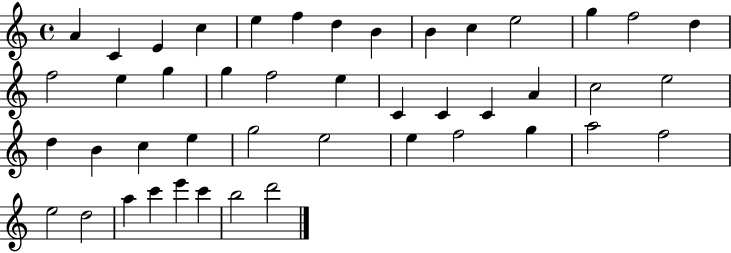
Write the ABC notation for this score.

X:1
T:
M:C
L:1/8
K:C
A2 C2 E2 c2 | e2 f2 d2 B2 | B2 c2 e4 | g2 f4 d2 |
f4 e2 g2 | g2 f4 e2 | C2 C2 C2 A2 | c4 e4 |
d2 B2 c2 e2 | g4 e4 | e2 f4 g2 | a4 f4 |
e4 d4 | a2 c'2 e'2 c'2 | b4 d'4 |]